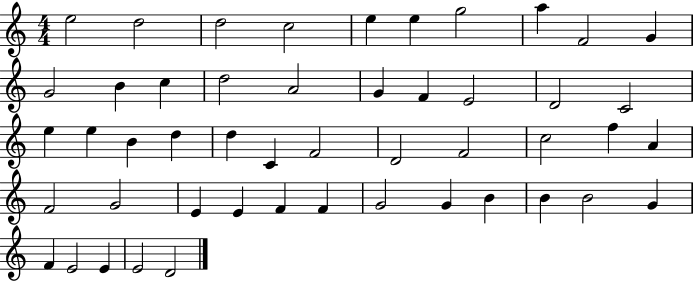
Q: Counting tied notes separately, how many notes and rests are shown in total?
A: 49